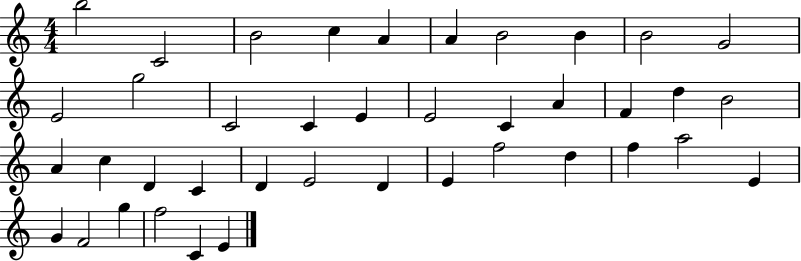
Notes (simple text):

B5/h C4/h B4/h C5/q A4/q A4/q B4/h B4/q B4/h G4/h E4/h G5/h C4/h C4/q E4/q E4/h C4/q A4/q F4/q D5/q B4/h A4/q C5/q D4/q C4/q D4/q E4/h D4/q E4/q F5/h D5/q F5/q A5/h E4/q G4/q F4/h G5/q F5/h C4/q E4/q